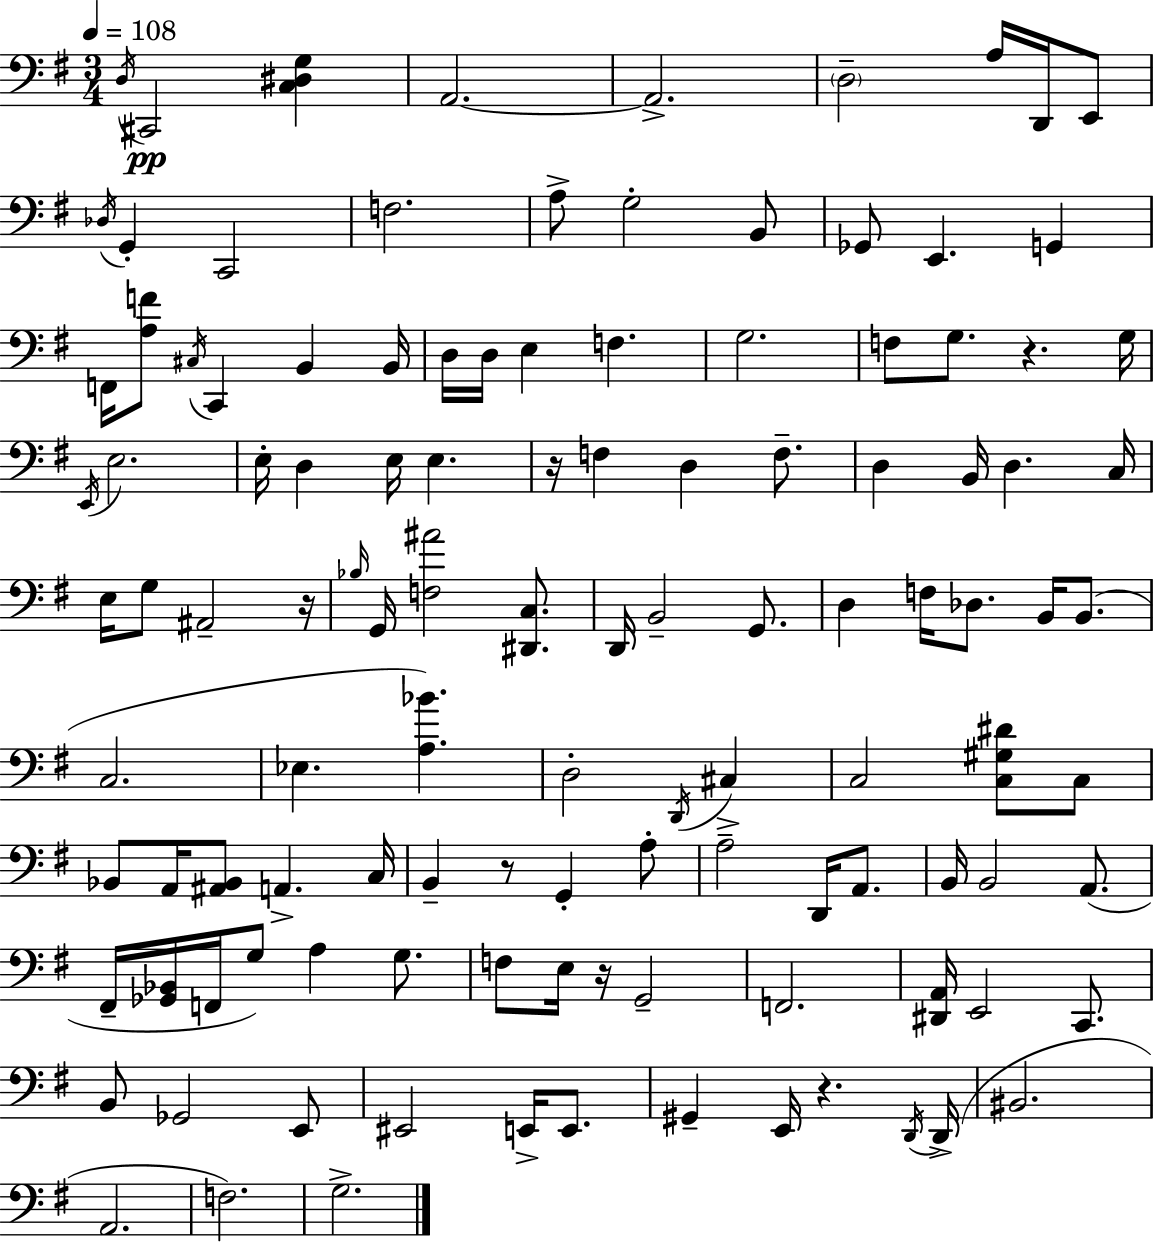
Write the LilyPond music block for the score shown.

{
  \clef bass
  \numericTimeSignature
  \time 3/4
  \key g \major
  \tempo 4 = 108
  \acciaccatura { d16 }\pp cis,2 <c dis g>4 | a,2.~ | a,2.-> | \parenthesize d2-- a16 d,16 e,8 | \break \acciaccatura { des16 } g,4-. c,2 | f2. | a8-> g2-. b,8 | ges,8 e,4. g,4 | \break f,16 <a f'>8 \acciaccatura { cis16 } c,4 b,4 b,16 | d16 d16 e4 f4. | g2. | f8 g8. r4. g16 | \break \acciaccatura { e,16 } e2. | e16-. d4 e16 e4. | r16 f4 d4 f8.-- | d4 b,16 d4. c16 | \break e16 g8 ais,2-- r16 | \grace { bes16 } g,16 <f ais'>2 <dis, c>8. | d,16 b,2-- g,8. | d4 f16 des8. b,16 b,8.( | \break c2. | ees4. <a bes'>4.) | d2-. \acciaccatura { d,16 } cis4-> | c2 <c gis dis'>8 c8 | \break bes,8 a,16 <ais, bes,>8 a,4.-> c16 | b,4-- r8 g,4-. a8-. | a2-- d,16 a,8. | b,16 b,2 a,8.( | \break fis,16-- <ges, bes,>16 f,16 g8) a4 g8. | f8 e16 r16 g,2-- | f,2. | <dis, a,>16 e,2 c,8. | \break b,8 ges,2 e,8 | eis,2 e,16-> e,8. | gis,4-- e,16 r4. \acciaccatura { d,16 }( d,16-> | bis,2. | \break a,2. | f2.) | g2.-> | \bar "|."
}